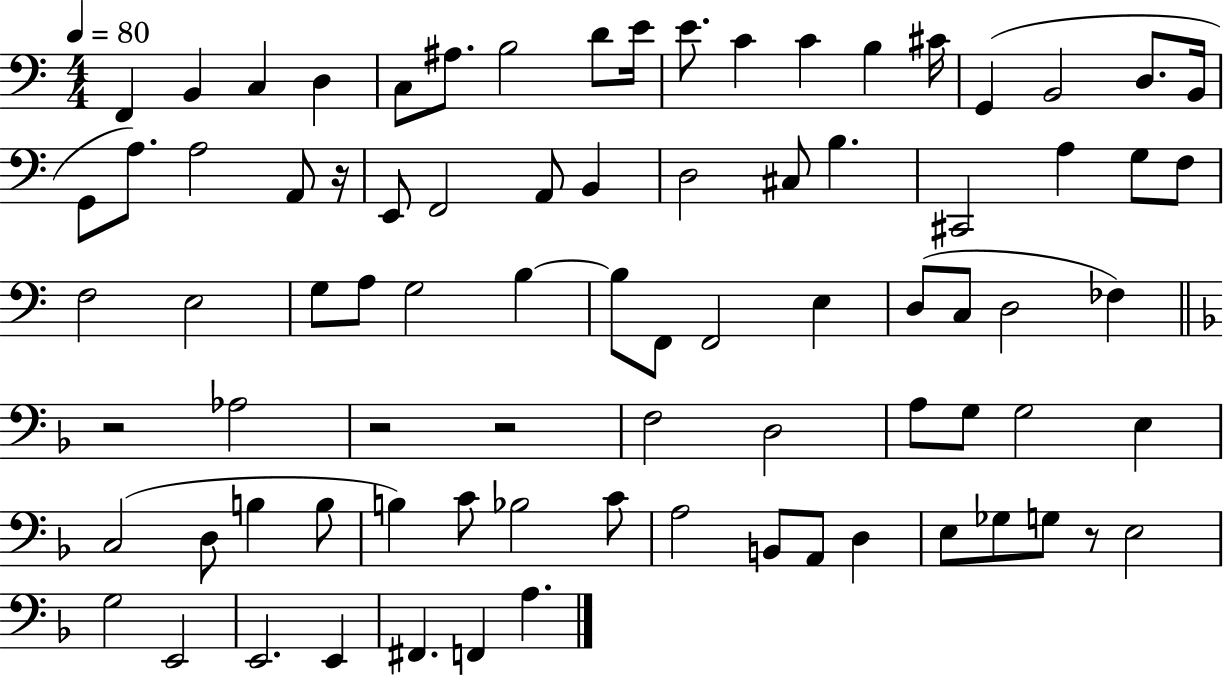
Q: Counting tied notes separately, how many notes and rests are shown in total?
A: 82